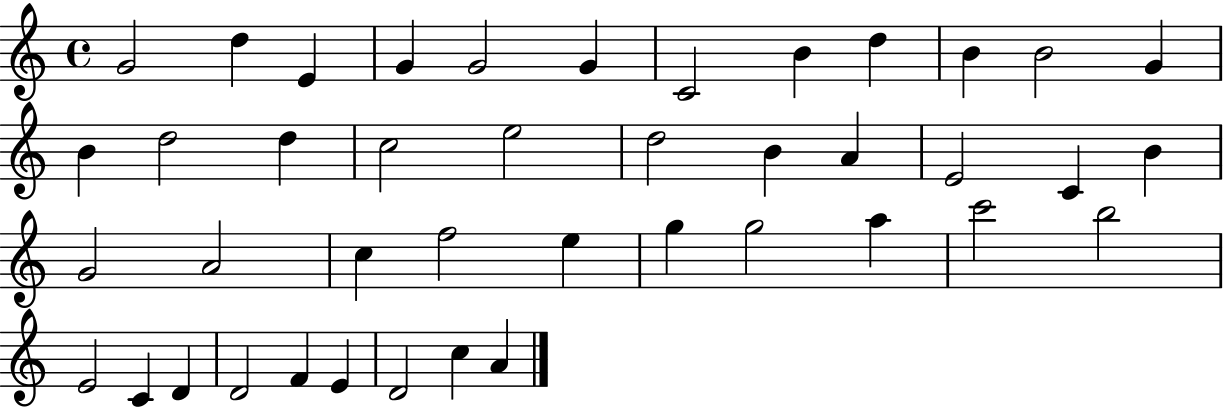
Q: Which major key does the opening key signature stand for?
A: C major